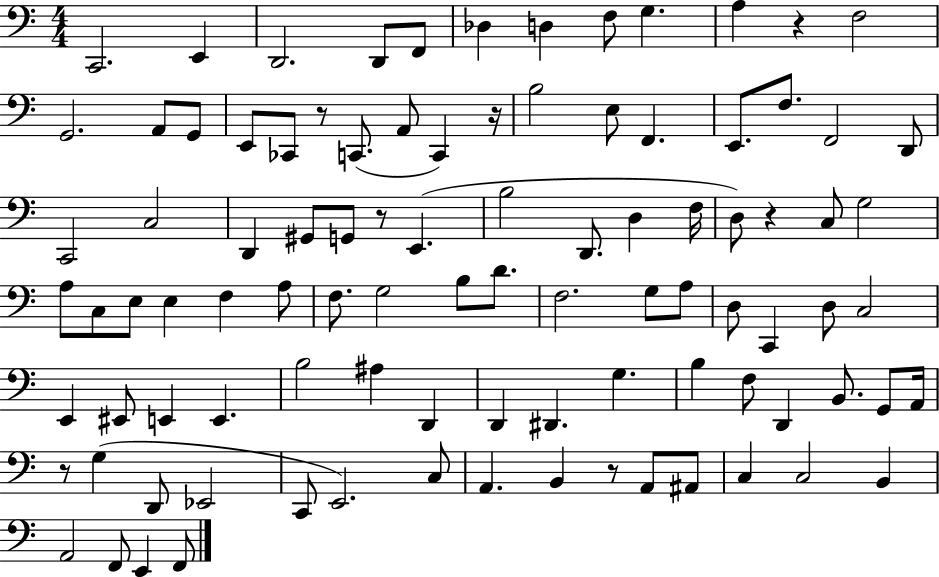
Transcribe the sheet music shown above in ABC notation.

X:1
T:
M:4/4
L:1/8
K:C clef=bass
C,,6 E,,2 | D,,6 D,, F,, | _D,2 =D,2 F, G,3 | A,2 z2 F,4 |
G,,6 A,, G,, | E,, _C,, z (=C,,3/2 A,, =C,,2) z/2 | B,4 E, F,,3 | E,,3/2 F,3/2 F,,4 D,, |
C,,4 C,4 | D,,2 ^G,, =G,, z (E,,3 | B,4 D,,3/2 D,2 F,/2 | D,) z2 C, G,4 |
A, C, E, E,2 F,2 A, | F,3/2 G,4 B, D3/2 | F,6 G, A, | D, C,,2 D, C,4 |
E,,2 ^E,, =E,,2 =E,,3 | B,4 ^A,2 D,,2 | D,,2 ^D,,3 G,3 | B,2 F, D,,2 B,,3/2 G,, A,,/2 |
z (G,2 D,, _E,,4 | C,, E,,6) C, | A,,3 B,,2 z A,, ^A,, | C,2 C,4 B,,2 |
A,,4 F,, E,,2 F,, |]